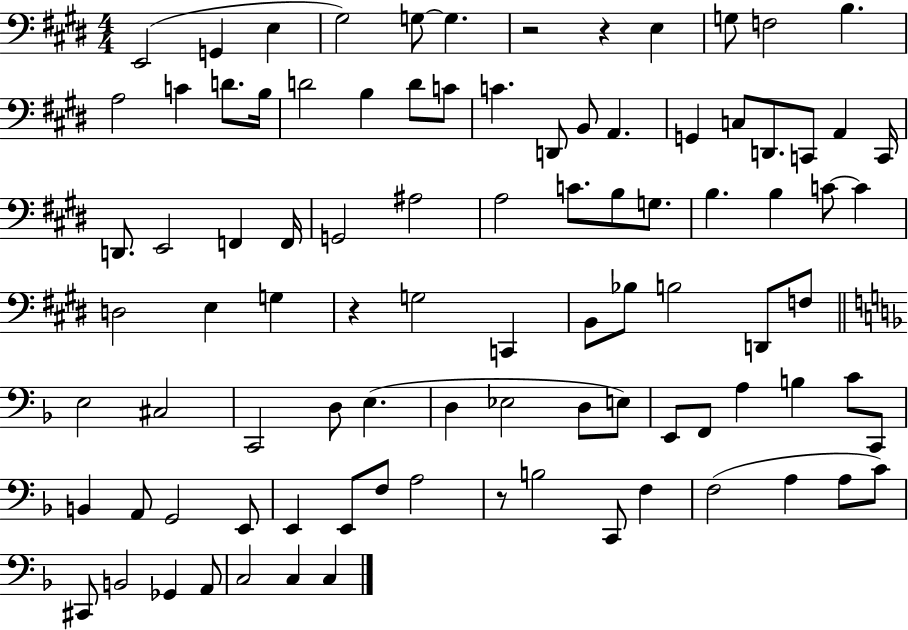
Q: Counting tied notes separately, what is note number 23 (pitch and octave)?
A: G2